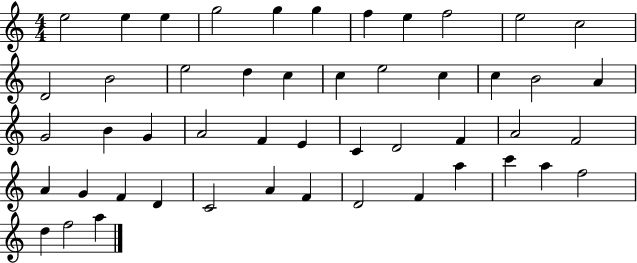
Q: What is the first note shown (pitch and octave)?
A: E5